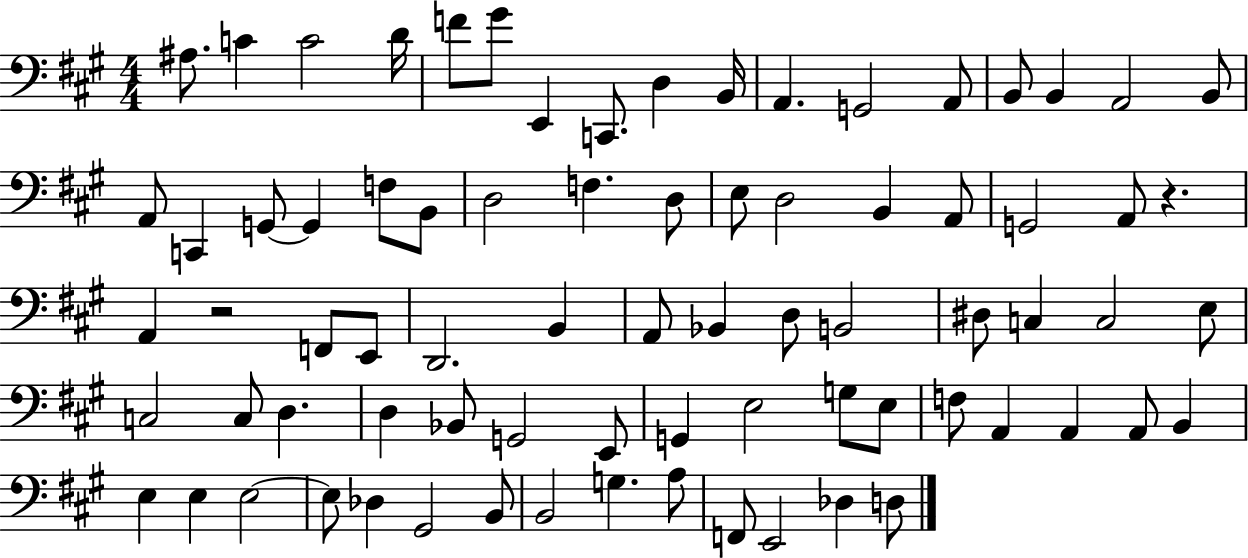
A#3/e. C4/q C4/h D4/s F4/e G#4/e E2/q C2/e. D3/q B2/s A2/q. G2/h A2/e B2/e B2/q A2/h B2/e A2/e C2/q G2/e G2/q F3/e B2/e D3/h F3/q. D3/e E3/e D3/h B2/q A2/e G2/h A2/e R/q. A2/q R/h F2/e E2/e D2/h. B2/q A2/e Bb2/q D3/e B2/h D#3/e C3/q C3/h E3/e C3/h C3/e D3/q. D3/q Bb2/e G2/h E2/e G2/q E3/h G3/e E3/e F3/e A2/q A2/q A2/e B2/q E3/q E3/q E3/h E3/e Db3/q G#2/h B2/e B2/h G3/q. A3/e F2/e E2/h Db3/q D3/e